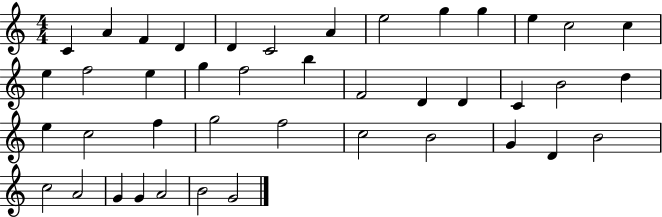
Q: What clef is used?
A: treble